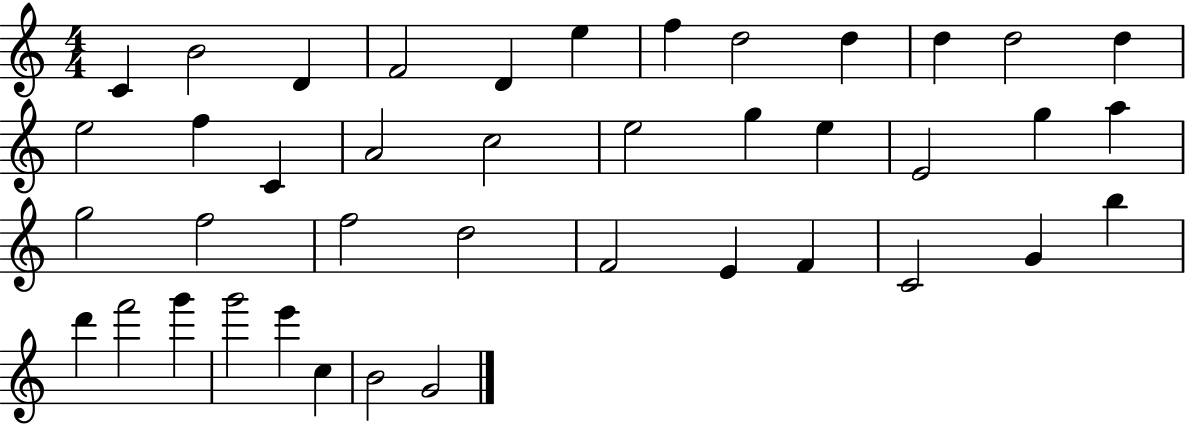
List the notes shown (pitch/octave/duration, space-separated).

C4/q B4/h D4/q F4/h D4/q E5/q F5/q D5/h D5/q D5/q D5/h D5/q E5/h F5/q C4/q A4/h C5/h E5/h G5/q E5/q E4/h G5/q A5/q G5/h F5/h F5/h D5/h F4/h E4/q F4/q C4/h G4/q B5/q D6/q F6/h G6/q G6/h E6/q C5/q B4/h G4/h